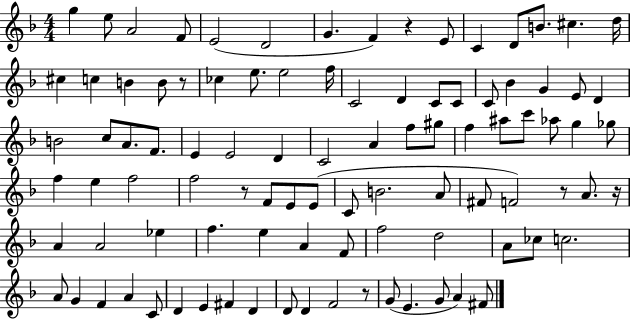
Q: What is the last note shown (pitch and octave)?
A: F#4